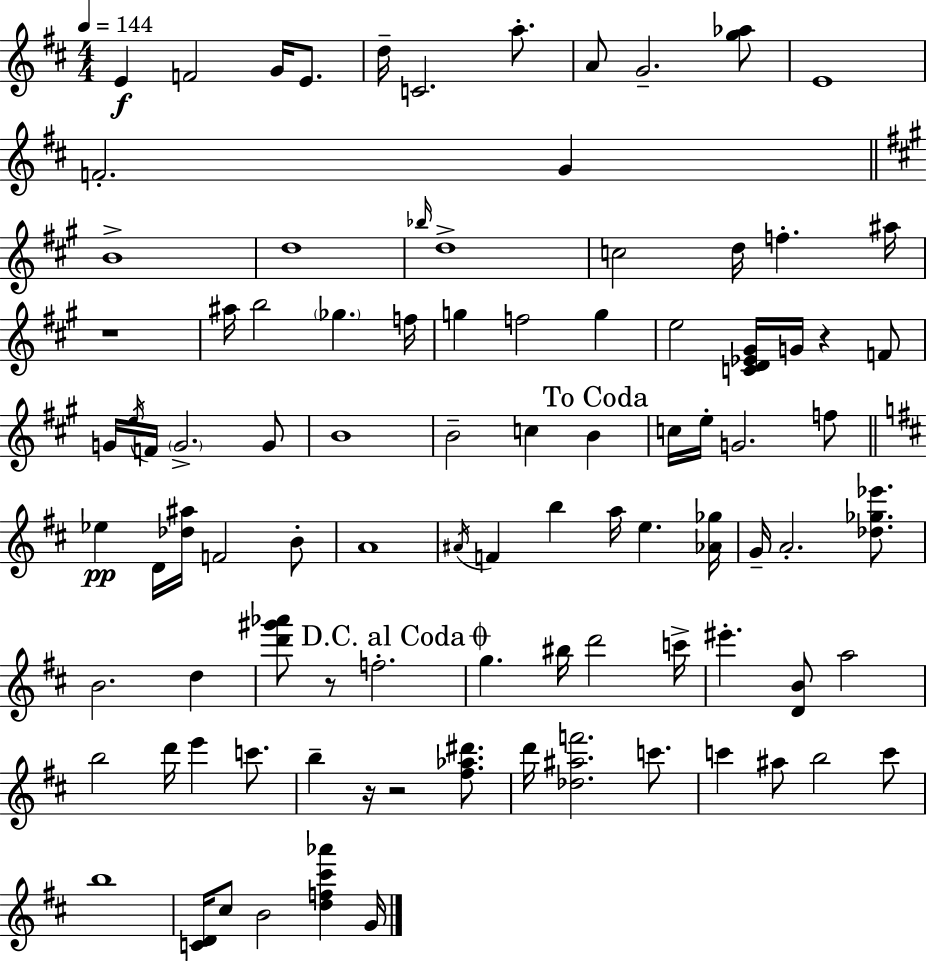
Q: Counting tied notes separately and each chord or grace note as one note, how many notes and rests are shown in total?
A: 95